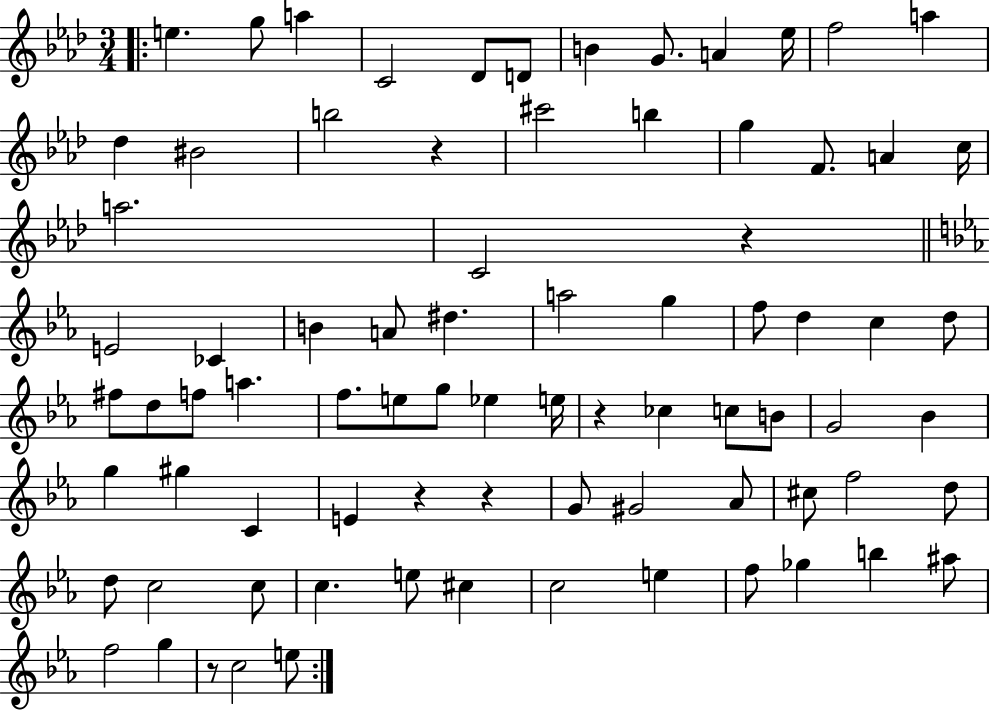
E5/q. G5/e A5/q C4/h Db4/e D4/e B4/q G4/e. A4/q Eb5/s F5/h A5/q Db5/q B#4/h B5/h R/q C#6/h B5/q G5/q F4/e. A4/q C5/s A5/h. C4/h R/q E4/h Cb4/q B4/q A4/e D#5/q. A5/h G5/q F5/e D5/q C5/q D5/e F#5/e D5/e F5/e A5/q. F5/e. E5/e G5/e Eb5/q E5/s R/q Cb5/q C5/e B4/e G4/h Bb4/q G5/q G#5/q C4/q E4/q R/q R/q G4/e G#4/h Ab4/e C#5/e F5/h D5/e D5/e C5/h C5/e C5/q. E5/e C#5/q C5/h E5/q F5/e Gb5/q B5/q A#5/e F5/h G5/q R/e C5/h E5/e